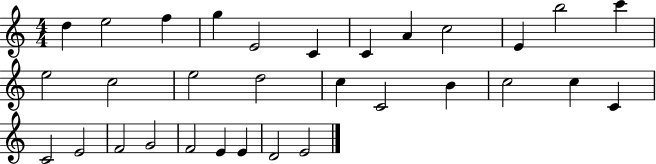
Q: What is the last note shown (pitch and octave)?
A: E4